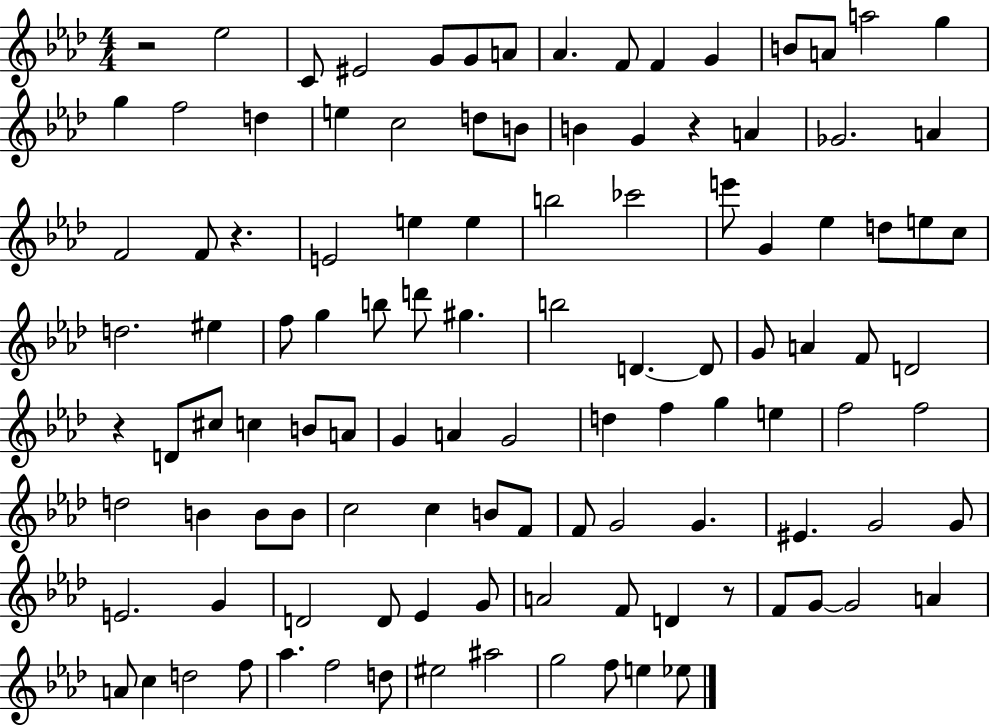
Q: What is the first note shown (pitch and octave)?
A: Eb5